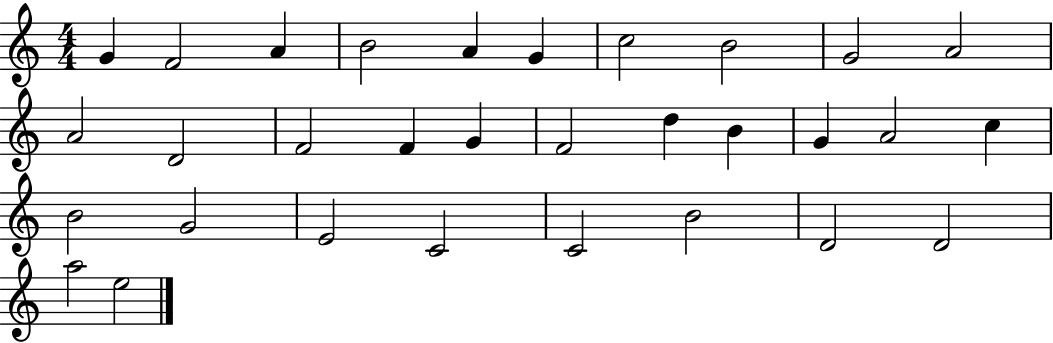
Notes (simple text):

G4/q F4/h A4/q B4/h A4/q G4/q C5/h B4/h G4/h A4/h A4/h D4/h F4/h F4/q G4/q F4/h D5/q B4/q G4/q A4/h C5/q B4/h G4/h E4/h C4/h C4/h B4/h D4/h D4/h A5/h E5/h